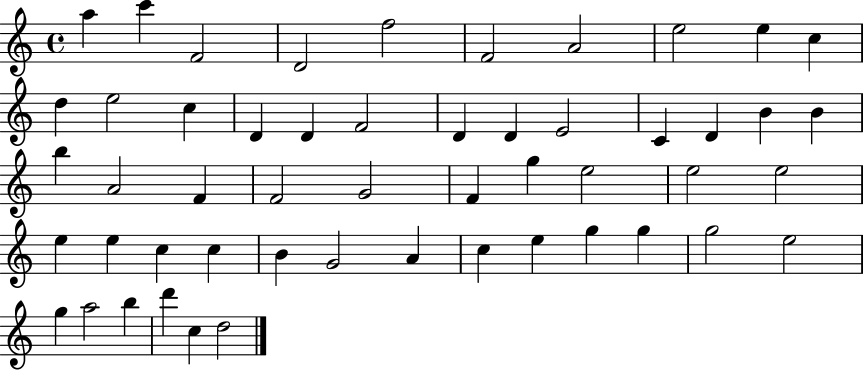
A5/q C6/q F4/h D4/h F5/h F4/h A4/h E5/h E5/q C5/q D5/q E5/h C5/q D4/q D4/q F4/h D4/q D4/q E4/h C4/q D4/q B4/q B4/q B5/q A4/h F4/q F4/h G4/h F4/q G5/q E5/h E5/h E5/h E5/q E5/q C5/q C5/q B4/q G4/h A4/q C5/q E5/q G5/q G5/q G5/h E5/h G5/q A5/h B5/q D6/q C5/q D5/h